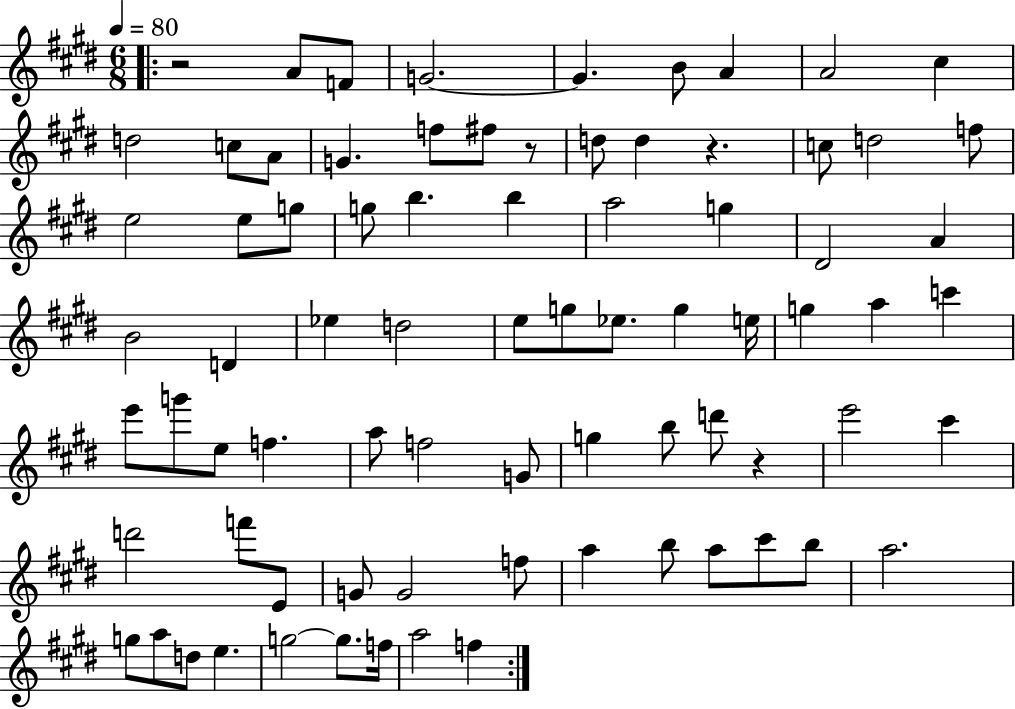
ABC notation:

X:1
T:
M:6/8
L:1/8
Q:1/4=80
K:E
|: z4 A =F | =G6- | =G3 B A2 | A4 c2 |
=d4 =c A | =G3 =f ^f z | =d =d2 z3 | =c =d4 =f |
e4 e =g | =g b3 b2 | a4 =g2 | D4 A2 |
B4 =D2 | _e2 =d4 | e =g _e3/2 =g2 =e/2 | =g2 a2 =c'2 |
e' =g' e =f3 | a =f4 =G | =g2 b =d' z2 | e'4 c'2 |
=d'4 =f' E | =G =G4 =f | a2 b a c' b | a6 |
=g a =d e3 | =g4- =g3/2 =f/2 | a4 =f2 :|